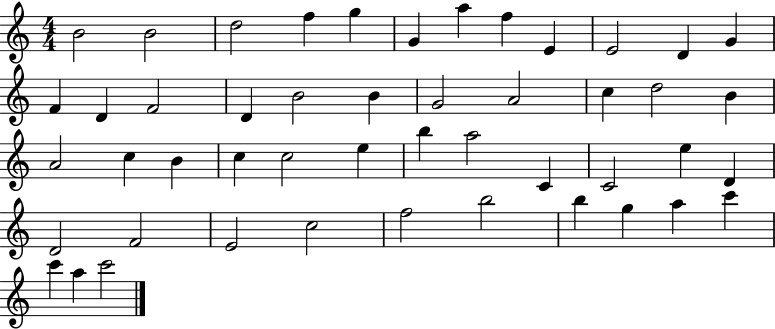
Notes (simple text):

B4/h B4/h D5/h F5/q G5/q G4/q A5/q F5/q E4/q E4/h D4/q G4/q F4/q D4/q F4/h D4/q B4/h B4/q G4/h A4/h C5/q D5/h B4/q A4/h C5/q B4/q C5/q C5/h E5/q B5/q A5/h C4/q C4/h E5/q D4/q D4/h F4/h E4/h C5/h F5/h B5/h B5/q G5/q A5/q C6/q C6/q A5/q C6/h